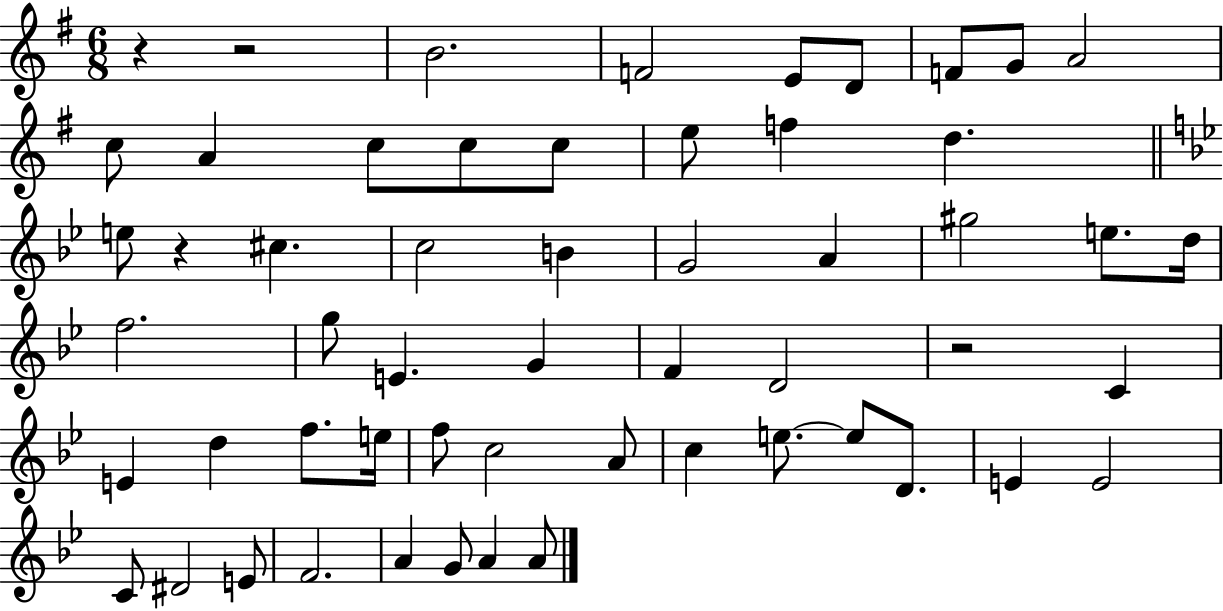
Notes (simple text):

R/q R/h B4/h. F4/h E4/e D4/e F4/e G4/e A4/h C5/e A4/q C5/e C5/e C5/e E5/e F5/q D5/q. E5/e R/q C#5/q. C5/h B4/q G4/h A4/q G#5/h E5/e. D5/s F5/h. G5/e E4/q. G4/q F4/q D4/h R/h C4/q E4/q D5/q F5/e. E5/s F5/e C5/h A4/e C5/q E5/e. E5/e D4/e. E4/q E4/h C4/e D#4/h E4/e F4/h. A4/q G4/e A4/q A4/e